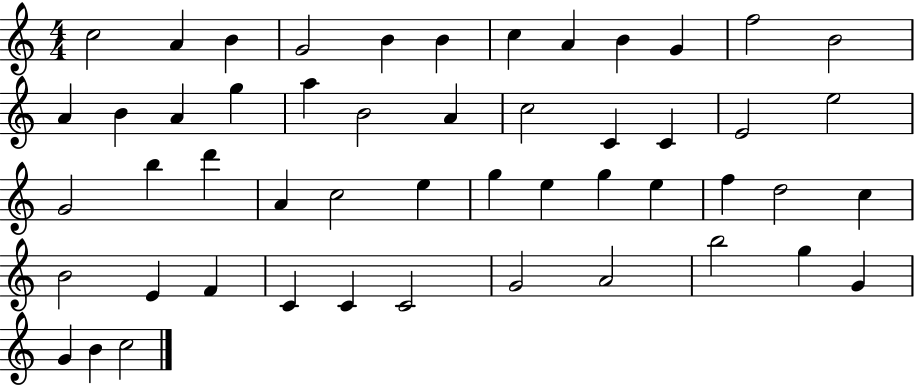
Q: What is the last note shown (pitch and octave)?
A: C5